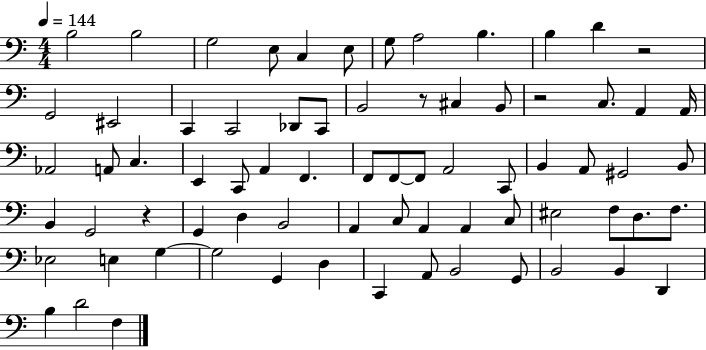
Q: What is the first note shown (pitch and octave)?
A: B3